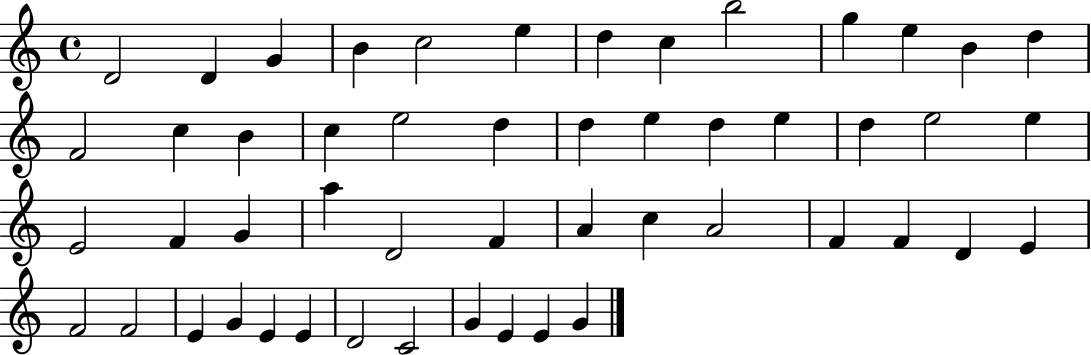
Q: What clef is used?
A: treble